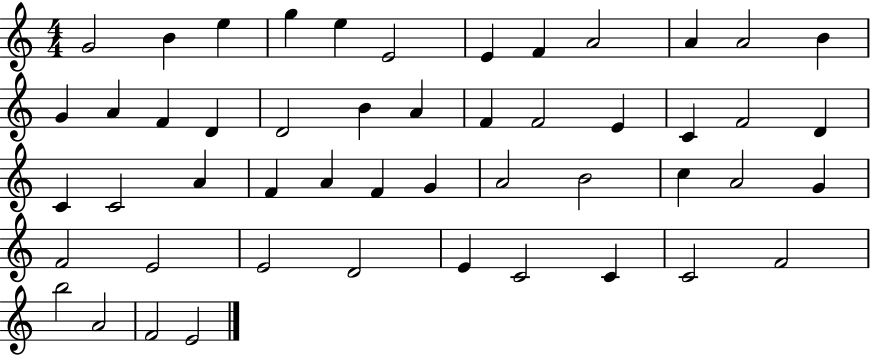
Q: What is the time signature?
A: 4/4